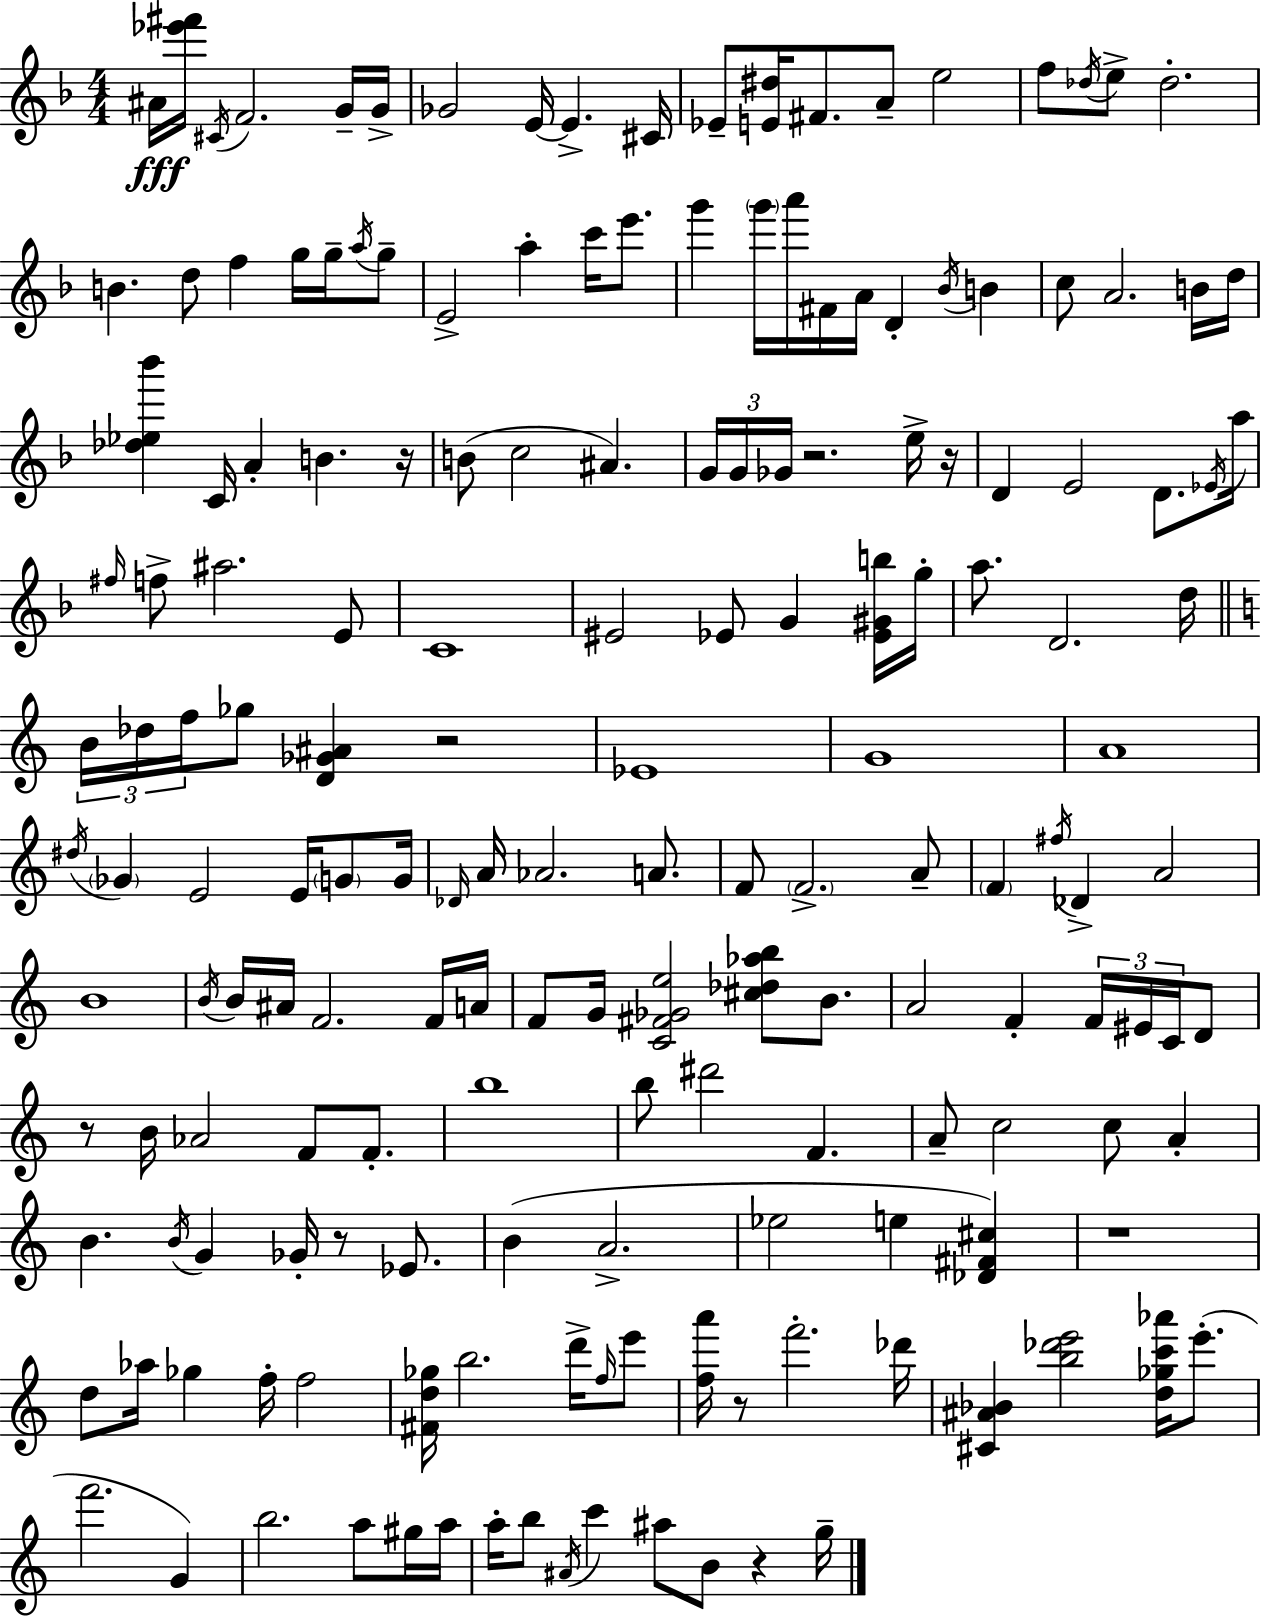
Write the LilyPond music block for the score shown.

{
  \clef treble
  \numericTimeSignature
  \time 4/4
  \key d \minor
  ais'16\fff <ees''' fis'''>16 \acciaccatura { cis'16 } f'2. g'16-- g'16-> | ges'2 e'16~ e'4.-> cis'16 | ees'8-- <e' dis''>16 fis'8. a'8-- e''2 | f''8 \acciaccatura { des''16 } e''8-> des''2.-. | \break b'4. d''8 f''4 g''16 g''16-- \acciaccatura { a''16 } g''8-- | e'2-> a''4-. c'''16 e'''8. | g'''4 \parenthesize g'''16 a'''16 fis'16 a'16 d'4-. \acciaccatura { bes'16 } b'4 | c''8 a'2. b'16 d''16 | \break <des'' ees'' bes'''>4 c'16 a'4-. b'4. r16 | b'8( c''2 ais'4.) | \tuplet 3/2 { g'16 g'16 ges'16 } r2. e''16-> r16 | d'4 e'2 d'8. \acciaccatura { ees'16 } a''16 | \break \grace { fis''16 } f''8-> ais''2. e'8 | c'1 | eis'2 ees'8 g'4 <ees' gis' b''>16 g''16-. | a''8. d'2. d''16 | \break \bar "||" \break \key a \minor \tuplet 3/2 { b'16 des''16 f''16 } ges''8 <d' ges' ais'>4 r2 | ees'1 | g'1 | a'1 | \break \acciaccatura { dis''16 } \parenthesize ges'4 e'2 e'16 \parenthesize g'8 g'16 | \grace { des'16 } a'16 aes'2. a'8. | f'8 \parenthesize f'2.-> a'8-- | \parenthesize f'4 \acciaccatura { fis''16 } des'4-> a'2 | \break b'1 | \acciaccatura { b'16 } b'16 ais'16 f'2. f'16 a'16 | f'8 g'16 <c' fis' ges' e''>2 <cis'' des'' aes'' b''>8 b'8. | a'2 f'4-. \tuplet 3/2 { f'16 eis'16 c'16 } d'8 | \break r8 b'16 aes'2 f'8 f'8.-. | b''1 | b''8 dis'''2 f'4. | a'8-- c''2 c''8 a'4-. | \break b'4. \acciaccatura { b'16 } g'4 ges'16-. r8 ees'8. | b'4( a'2.-> | ees''2 e''4 <des' fis' cis''>4) | r1 | \break d''8 aes''16 ges''4 f''16-. f''2 | <fis' d'' ges''>16 b''2. d'''16-> \grace { f''16 } e'''8 | <f'' a'''>16 r8 f'''2.-. des'''16 | <cis' ais' bes'>4 <b'' des''' e'''>2 <d'' ges'' c''' aes'''>16 e'''8.-.( | \break f'''2. g'4) | b''2. a''8 gis''16 a''16 | a''16-. b''8 \acciaccatura { ais'16 } c'''4 ais''8 b'8 r4 g''16-- | \bar "|."
}